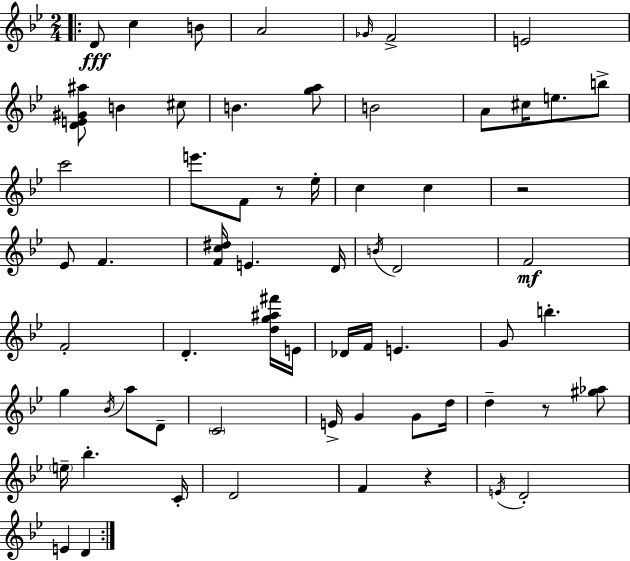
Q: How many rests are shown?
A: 4